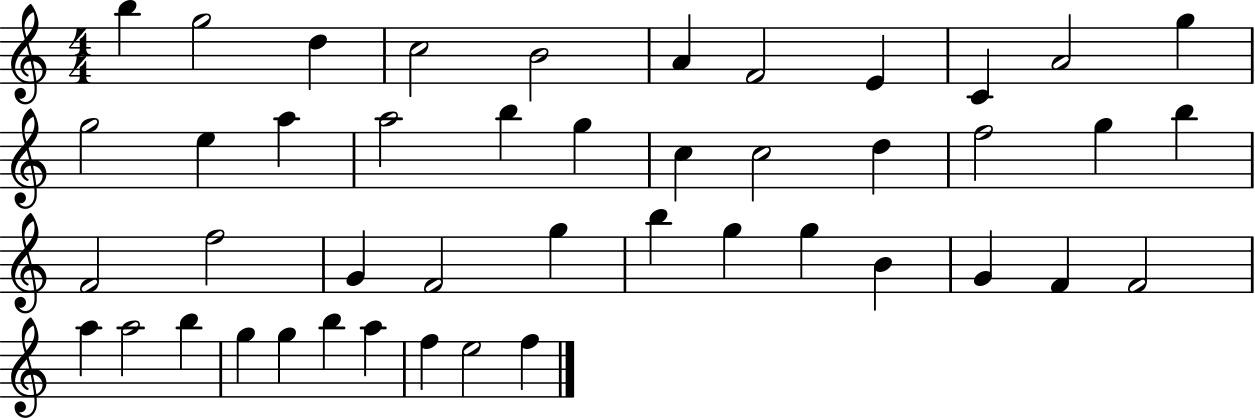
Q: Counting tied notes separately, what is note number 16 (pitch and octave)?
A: B5